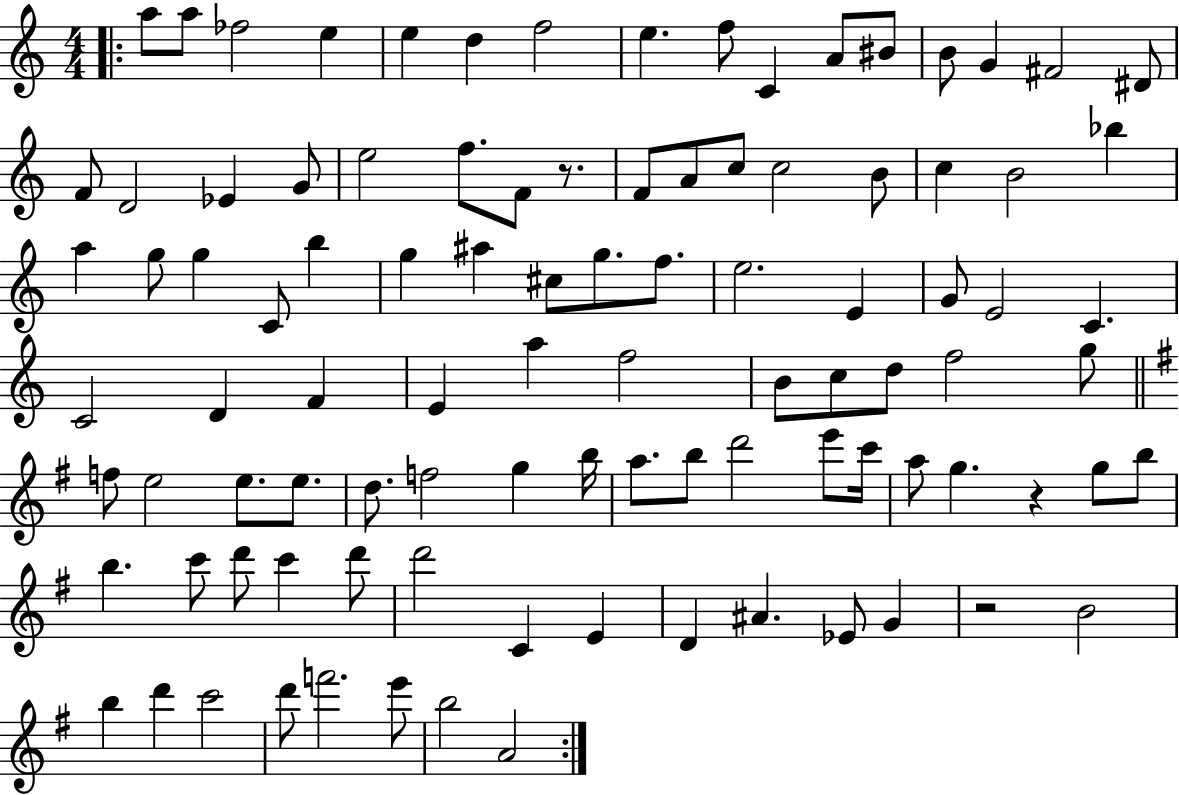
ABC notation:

X:1
T:
M:4/4
L:1/8
K:C
|: a a _f4 e2 | e2 d2 f4 | e3 f C2 A ^B | B G2 ^F4 ^D |
F D4 _E2 G | e4 f3/2 F z3/2 | F A c c4 B | c2 B4 _b2 |
a2 g g2 C b2 | g2 ^a2 ^c g3/2 f3/2 | e6 E2 | G E4 C3 |
C4 D2 F2 | E2 a2 f4 | B c d f4 g ||
K:Em
=f e4 e3/2 e3/2 | d3/2 =f4 g2 b/2 | a3/2 b d'4 e' c'/2 | a g3 z2 g b |
b3 c' d' c'2 d' | d'4 C2 E2 | D2 ^A3 _E G2 | z4 B4 |
b2 d'2 c'4 | d' =f'6 e' | b4 A4 :|